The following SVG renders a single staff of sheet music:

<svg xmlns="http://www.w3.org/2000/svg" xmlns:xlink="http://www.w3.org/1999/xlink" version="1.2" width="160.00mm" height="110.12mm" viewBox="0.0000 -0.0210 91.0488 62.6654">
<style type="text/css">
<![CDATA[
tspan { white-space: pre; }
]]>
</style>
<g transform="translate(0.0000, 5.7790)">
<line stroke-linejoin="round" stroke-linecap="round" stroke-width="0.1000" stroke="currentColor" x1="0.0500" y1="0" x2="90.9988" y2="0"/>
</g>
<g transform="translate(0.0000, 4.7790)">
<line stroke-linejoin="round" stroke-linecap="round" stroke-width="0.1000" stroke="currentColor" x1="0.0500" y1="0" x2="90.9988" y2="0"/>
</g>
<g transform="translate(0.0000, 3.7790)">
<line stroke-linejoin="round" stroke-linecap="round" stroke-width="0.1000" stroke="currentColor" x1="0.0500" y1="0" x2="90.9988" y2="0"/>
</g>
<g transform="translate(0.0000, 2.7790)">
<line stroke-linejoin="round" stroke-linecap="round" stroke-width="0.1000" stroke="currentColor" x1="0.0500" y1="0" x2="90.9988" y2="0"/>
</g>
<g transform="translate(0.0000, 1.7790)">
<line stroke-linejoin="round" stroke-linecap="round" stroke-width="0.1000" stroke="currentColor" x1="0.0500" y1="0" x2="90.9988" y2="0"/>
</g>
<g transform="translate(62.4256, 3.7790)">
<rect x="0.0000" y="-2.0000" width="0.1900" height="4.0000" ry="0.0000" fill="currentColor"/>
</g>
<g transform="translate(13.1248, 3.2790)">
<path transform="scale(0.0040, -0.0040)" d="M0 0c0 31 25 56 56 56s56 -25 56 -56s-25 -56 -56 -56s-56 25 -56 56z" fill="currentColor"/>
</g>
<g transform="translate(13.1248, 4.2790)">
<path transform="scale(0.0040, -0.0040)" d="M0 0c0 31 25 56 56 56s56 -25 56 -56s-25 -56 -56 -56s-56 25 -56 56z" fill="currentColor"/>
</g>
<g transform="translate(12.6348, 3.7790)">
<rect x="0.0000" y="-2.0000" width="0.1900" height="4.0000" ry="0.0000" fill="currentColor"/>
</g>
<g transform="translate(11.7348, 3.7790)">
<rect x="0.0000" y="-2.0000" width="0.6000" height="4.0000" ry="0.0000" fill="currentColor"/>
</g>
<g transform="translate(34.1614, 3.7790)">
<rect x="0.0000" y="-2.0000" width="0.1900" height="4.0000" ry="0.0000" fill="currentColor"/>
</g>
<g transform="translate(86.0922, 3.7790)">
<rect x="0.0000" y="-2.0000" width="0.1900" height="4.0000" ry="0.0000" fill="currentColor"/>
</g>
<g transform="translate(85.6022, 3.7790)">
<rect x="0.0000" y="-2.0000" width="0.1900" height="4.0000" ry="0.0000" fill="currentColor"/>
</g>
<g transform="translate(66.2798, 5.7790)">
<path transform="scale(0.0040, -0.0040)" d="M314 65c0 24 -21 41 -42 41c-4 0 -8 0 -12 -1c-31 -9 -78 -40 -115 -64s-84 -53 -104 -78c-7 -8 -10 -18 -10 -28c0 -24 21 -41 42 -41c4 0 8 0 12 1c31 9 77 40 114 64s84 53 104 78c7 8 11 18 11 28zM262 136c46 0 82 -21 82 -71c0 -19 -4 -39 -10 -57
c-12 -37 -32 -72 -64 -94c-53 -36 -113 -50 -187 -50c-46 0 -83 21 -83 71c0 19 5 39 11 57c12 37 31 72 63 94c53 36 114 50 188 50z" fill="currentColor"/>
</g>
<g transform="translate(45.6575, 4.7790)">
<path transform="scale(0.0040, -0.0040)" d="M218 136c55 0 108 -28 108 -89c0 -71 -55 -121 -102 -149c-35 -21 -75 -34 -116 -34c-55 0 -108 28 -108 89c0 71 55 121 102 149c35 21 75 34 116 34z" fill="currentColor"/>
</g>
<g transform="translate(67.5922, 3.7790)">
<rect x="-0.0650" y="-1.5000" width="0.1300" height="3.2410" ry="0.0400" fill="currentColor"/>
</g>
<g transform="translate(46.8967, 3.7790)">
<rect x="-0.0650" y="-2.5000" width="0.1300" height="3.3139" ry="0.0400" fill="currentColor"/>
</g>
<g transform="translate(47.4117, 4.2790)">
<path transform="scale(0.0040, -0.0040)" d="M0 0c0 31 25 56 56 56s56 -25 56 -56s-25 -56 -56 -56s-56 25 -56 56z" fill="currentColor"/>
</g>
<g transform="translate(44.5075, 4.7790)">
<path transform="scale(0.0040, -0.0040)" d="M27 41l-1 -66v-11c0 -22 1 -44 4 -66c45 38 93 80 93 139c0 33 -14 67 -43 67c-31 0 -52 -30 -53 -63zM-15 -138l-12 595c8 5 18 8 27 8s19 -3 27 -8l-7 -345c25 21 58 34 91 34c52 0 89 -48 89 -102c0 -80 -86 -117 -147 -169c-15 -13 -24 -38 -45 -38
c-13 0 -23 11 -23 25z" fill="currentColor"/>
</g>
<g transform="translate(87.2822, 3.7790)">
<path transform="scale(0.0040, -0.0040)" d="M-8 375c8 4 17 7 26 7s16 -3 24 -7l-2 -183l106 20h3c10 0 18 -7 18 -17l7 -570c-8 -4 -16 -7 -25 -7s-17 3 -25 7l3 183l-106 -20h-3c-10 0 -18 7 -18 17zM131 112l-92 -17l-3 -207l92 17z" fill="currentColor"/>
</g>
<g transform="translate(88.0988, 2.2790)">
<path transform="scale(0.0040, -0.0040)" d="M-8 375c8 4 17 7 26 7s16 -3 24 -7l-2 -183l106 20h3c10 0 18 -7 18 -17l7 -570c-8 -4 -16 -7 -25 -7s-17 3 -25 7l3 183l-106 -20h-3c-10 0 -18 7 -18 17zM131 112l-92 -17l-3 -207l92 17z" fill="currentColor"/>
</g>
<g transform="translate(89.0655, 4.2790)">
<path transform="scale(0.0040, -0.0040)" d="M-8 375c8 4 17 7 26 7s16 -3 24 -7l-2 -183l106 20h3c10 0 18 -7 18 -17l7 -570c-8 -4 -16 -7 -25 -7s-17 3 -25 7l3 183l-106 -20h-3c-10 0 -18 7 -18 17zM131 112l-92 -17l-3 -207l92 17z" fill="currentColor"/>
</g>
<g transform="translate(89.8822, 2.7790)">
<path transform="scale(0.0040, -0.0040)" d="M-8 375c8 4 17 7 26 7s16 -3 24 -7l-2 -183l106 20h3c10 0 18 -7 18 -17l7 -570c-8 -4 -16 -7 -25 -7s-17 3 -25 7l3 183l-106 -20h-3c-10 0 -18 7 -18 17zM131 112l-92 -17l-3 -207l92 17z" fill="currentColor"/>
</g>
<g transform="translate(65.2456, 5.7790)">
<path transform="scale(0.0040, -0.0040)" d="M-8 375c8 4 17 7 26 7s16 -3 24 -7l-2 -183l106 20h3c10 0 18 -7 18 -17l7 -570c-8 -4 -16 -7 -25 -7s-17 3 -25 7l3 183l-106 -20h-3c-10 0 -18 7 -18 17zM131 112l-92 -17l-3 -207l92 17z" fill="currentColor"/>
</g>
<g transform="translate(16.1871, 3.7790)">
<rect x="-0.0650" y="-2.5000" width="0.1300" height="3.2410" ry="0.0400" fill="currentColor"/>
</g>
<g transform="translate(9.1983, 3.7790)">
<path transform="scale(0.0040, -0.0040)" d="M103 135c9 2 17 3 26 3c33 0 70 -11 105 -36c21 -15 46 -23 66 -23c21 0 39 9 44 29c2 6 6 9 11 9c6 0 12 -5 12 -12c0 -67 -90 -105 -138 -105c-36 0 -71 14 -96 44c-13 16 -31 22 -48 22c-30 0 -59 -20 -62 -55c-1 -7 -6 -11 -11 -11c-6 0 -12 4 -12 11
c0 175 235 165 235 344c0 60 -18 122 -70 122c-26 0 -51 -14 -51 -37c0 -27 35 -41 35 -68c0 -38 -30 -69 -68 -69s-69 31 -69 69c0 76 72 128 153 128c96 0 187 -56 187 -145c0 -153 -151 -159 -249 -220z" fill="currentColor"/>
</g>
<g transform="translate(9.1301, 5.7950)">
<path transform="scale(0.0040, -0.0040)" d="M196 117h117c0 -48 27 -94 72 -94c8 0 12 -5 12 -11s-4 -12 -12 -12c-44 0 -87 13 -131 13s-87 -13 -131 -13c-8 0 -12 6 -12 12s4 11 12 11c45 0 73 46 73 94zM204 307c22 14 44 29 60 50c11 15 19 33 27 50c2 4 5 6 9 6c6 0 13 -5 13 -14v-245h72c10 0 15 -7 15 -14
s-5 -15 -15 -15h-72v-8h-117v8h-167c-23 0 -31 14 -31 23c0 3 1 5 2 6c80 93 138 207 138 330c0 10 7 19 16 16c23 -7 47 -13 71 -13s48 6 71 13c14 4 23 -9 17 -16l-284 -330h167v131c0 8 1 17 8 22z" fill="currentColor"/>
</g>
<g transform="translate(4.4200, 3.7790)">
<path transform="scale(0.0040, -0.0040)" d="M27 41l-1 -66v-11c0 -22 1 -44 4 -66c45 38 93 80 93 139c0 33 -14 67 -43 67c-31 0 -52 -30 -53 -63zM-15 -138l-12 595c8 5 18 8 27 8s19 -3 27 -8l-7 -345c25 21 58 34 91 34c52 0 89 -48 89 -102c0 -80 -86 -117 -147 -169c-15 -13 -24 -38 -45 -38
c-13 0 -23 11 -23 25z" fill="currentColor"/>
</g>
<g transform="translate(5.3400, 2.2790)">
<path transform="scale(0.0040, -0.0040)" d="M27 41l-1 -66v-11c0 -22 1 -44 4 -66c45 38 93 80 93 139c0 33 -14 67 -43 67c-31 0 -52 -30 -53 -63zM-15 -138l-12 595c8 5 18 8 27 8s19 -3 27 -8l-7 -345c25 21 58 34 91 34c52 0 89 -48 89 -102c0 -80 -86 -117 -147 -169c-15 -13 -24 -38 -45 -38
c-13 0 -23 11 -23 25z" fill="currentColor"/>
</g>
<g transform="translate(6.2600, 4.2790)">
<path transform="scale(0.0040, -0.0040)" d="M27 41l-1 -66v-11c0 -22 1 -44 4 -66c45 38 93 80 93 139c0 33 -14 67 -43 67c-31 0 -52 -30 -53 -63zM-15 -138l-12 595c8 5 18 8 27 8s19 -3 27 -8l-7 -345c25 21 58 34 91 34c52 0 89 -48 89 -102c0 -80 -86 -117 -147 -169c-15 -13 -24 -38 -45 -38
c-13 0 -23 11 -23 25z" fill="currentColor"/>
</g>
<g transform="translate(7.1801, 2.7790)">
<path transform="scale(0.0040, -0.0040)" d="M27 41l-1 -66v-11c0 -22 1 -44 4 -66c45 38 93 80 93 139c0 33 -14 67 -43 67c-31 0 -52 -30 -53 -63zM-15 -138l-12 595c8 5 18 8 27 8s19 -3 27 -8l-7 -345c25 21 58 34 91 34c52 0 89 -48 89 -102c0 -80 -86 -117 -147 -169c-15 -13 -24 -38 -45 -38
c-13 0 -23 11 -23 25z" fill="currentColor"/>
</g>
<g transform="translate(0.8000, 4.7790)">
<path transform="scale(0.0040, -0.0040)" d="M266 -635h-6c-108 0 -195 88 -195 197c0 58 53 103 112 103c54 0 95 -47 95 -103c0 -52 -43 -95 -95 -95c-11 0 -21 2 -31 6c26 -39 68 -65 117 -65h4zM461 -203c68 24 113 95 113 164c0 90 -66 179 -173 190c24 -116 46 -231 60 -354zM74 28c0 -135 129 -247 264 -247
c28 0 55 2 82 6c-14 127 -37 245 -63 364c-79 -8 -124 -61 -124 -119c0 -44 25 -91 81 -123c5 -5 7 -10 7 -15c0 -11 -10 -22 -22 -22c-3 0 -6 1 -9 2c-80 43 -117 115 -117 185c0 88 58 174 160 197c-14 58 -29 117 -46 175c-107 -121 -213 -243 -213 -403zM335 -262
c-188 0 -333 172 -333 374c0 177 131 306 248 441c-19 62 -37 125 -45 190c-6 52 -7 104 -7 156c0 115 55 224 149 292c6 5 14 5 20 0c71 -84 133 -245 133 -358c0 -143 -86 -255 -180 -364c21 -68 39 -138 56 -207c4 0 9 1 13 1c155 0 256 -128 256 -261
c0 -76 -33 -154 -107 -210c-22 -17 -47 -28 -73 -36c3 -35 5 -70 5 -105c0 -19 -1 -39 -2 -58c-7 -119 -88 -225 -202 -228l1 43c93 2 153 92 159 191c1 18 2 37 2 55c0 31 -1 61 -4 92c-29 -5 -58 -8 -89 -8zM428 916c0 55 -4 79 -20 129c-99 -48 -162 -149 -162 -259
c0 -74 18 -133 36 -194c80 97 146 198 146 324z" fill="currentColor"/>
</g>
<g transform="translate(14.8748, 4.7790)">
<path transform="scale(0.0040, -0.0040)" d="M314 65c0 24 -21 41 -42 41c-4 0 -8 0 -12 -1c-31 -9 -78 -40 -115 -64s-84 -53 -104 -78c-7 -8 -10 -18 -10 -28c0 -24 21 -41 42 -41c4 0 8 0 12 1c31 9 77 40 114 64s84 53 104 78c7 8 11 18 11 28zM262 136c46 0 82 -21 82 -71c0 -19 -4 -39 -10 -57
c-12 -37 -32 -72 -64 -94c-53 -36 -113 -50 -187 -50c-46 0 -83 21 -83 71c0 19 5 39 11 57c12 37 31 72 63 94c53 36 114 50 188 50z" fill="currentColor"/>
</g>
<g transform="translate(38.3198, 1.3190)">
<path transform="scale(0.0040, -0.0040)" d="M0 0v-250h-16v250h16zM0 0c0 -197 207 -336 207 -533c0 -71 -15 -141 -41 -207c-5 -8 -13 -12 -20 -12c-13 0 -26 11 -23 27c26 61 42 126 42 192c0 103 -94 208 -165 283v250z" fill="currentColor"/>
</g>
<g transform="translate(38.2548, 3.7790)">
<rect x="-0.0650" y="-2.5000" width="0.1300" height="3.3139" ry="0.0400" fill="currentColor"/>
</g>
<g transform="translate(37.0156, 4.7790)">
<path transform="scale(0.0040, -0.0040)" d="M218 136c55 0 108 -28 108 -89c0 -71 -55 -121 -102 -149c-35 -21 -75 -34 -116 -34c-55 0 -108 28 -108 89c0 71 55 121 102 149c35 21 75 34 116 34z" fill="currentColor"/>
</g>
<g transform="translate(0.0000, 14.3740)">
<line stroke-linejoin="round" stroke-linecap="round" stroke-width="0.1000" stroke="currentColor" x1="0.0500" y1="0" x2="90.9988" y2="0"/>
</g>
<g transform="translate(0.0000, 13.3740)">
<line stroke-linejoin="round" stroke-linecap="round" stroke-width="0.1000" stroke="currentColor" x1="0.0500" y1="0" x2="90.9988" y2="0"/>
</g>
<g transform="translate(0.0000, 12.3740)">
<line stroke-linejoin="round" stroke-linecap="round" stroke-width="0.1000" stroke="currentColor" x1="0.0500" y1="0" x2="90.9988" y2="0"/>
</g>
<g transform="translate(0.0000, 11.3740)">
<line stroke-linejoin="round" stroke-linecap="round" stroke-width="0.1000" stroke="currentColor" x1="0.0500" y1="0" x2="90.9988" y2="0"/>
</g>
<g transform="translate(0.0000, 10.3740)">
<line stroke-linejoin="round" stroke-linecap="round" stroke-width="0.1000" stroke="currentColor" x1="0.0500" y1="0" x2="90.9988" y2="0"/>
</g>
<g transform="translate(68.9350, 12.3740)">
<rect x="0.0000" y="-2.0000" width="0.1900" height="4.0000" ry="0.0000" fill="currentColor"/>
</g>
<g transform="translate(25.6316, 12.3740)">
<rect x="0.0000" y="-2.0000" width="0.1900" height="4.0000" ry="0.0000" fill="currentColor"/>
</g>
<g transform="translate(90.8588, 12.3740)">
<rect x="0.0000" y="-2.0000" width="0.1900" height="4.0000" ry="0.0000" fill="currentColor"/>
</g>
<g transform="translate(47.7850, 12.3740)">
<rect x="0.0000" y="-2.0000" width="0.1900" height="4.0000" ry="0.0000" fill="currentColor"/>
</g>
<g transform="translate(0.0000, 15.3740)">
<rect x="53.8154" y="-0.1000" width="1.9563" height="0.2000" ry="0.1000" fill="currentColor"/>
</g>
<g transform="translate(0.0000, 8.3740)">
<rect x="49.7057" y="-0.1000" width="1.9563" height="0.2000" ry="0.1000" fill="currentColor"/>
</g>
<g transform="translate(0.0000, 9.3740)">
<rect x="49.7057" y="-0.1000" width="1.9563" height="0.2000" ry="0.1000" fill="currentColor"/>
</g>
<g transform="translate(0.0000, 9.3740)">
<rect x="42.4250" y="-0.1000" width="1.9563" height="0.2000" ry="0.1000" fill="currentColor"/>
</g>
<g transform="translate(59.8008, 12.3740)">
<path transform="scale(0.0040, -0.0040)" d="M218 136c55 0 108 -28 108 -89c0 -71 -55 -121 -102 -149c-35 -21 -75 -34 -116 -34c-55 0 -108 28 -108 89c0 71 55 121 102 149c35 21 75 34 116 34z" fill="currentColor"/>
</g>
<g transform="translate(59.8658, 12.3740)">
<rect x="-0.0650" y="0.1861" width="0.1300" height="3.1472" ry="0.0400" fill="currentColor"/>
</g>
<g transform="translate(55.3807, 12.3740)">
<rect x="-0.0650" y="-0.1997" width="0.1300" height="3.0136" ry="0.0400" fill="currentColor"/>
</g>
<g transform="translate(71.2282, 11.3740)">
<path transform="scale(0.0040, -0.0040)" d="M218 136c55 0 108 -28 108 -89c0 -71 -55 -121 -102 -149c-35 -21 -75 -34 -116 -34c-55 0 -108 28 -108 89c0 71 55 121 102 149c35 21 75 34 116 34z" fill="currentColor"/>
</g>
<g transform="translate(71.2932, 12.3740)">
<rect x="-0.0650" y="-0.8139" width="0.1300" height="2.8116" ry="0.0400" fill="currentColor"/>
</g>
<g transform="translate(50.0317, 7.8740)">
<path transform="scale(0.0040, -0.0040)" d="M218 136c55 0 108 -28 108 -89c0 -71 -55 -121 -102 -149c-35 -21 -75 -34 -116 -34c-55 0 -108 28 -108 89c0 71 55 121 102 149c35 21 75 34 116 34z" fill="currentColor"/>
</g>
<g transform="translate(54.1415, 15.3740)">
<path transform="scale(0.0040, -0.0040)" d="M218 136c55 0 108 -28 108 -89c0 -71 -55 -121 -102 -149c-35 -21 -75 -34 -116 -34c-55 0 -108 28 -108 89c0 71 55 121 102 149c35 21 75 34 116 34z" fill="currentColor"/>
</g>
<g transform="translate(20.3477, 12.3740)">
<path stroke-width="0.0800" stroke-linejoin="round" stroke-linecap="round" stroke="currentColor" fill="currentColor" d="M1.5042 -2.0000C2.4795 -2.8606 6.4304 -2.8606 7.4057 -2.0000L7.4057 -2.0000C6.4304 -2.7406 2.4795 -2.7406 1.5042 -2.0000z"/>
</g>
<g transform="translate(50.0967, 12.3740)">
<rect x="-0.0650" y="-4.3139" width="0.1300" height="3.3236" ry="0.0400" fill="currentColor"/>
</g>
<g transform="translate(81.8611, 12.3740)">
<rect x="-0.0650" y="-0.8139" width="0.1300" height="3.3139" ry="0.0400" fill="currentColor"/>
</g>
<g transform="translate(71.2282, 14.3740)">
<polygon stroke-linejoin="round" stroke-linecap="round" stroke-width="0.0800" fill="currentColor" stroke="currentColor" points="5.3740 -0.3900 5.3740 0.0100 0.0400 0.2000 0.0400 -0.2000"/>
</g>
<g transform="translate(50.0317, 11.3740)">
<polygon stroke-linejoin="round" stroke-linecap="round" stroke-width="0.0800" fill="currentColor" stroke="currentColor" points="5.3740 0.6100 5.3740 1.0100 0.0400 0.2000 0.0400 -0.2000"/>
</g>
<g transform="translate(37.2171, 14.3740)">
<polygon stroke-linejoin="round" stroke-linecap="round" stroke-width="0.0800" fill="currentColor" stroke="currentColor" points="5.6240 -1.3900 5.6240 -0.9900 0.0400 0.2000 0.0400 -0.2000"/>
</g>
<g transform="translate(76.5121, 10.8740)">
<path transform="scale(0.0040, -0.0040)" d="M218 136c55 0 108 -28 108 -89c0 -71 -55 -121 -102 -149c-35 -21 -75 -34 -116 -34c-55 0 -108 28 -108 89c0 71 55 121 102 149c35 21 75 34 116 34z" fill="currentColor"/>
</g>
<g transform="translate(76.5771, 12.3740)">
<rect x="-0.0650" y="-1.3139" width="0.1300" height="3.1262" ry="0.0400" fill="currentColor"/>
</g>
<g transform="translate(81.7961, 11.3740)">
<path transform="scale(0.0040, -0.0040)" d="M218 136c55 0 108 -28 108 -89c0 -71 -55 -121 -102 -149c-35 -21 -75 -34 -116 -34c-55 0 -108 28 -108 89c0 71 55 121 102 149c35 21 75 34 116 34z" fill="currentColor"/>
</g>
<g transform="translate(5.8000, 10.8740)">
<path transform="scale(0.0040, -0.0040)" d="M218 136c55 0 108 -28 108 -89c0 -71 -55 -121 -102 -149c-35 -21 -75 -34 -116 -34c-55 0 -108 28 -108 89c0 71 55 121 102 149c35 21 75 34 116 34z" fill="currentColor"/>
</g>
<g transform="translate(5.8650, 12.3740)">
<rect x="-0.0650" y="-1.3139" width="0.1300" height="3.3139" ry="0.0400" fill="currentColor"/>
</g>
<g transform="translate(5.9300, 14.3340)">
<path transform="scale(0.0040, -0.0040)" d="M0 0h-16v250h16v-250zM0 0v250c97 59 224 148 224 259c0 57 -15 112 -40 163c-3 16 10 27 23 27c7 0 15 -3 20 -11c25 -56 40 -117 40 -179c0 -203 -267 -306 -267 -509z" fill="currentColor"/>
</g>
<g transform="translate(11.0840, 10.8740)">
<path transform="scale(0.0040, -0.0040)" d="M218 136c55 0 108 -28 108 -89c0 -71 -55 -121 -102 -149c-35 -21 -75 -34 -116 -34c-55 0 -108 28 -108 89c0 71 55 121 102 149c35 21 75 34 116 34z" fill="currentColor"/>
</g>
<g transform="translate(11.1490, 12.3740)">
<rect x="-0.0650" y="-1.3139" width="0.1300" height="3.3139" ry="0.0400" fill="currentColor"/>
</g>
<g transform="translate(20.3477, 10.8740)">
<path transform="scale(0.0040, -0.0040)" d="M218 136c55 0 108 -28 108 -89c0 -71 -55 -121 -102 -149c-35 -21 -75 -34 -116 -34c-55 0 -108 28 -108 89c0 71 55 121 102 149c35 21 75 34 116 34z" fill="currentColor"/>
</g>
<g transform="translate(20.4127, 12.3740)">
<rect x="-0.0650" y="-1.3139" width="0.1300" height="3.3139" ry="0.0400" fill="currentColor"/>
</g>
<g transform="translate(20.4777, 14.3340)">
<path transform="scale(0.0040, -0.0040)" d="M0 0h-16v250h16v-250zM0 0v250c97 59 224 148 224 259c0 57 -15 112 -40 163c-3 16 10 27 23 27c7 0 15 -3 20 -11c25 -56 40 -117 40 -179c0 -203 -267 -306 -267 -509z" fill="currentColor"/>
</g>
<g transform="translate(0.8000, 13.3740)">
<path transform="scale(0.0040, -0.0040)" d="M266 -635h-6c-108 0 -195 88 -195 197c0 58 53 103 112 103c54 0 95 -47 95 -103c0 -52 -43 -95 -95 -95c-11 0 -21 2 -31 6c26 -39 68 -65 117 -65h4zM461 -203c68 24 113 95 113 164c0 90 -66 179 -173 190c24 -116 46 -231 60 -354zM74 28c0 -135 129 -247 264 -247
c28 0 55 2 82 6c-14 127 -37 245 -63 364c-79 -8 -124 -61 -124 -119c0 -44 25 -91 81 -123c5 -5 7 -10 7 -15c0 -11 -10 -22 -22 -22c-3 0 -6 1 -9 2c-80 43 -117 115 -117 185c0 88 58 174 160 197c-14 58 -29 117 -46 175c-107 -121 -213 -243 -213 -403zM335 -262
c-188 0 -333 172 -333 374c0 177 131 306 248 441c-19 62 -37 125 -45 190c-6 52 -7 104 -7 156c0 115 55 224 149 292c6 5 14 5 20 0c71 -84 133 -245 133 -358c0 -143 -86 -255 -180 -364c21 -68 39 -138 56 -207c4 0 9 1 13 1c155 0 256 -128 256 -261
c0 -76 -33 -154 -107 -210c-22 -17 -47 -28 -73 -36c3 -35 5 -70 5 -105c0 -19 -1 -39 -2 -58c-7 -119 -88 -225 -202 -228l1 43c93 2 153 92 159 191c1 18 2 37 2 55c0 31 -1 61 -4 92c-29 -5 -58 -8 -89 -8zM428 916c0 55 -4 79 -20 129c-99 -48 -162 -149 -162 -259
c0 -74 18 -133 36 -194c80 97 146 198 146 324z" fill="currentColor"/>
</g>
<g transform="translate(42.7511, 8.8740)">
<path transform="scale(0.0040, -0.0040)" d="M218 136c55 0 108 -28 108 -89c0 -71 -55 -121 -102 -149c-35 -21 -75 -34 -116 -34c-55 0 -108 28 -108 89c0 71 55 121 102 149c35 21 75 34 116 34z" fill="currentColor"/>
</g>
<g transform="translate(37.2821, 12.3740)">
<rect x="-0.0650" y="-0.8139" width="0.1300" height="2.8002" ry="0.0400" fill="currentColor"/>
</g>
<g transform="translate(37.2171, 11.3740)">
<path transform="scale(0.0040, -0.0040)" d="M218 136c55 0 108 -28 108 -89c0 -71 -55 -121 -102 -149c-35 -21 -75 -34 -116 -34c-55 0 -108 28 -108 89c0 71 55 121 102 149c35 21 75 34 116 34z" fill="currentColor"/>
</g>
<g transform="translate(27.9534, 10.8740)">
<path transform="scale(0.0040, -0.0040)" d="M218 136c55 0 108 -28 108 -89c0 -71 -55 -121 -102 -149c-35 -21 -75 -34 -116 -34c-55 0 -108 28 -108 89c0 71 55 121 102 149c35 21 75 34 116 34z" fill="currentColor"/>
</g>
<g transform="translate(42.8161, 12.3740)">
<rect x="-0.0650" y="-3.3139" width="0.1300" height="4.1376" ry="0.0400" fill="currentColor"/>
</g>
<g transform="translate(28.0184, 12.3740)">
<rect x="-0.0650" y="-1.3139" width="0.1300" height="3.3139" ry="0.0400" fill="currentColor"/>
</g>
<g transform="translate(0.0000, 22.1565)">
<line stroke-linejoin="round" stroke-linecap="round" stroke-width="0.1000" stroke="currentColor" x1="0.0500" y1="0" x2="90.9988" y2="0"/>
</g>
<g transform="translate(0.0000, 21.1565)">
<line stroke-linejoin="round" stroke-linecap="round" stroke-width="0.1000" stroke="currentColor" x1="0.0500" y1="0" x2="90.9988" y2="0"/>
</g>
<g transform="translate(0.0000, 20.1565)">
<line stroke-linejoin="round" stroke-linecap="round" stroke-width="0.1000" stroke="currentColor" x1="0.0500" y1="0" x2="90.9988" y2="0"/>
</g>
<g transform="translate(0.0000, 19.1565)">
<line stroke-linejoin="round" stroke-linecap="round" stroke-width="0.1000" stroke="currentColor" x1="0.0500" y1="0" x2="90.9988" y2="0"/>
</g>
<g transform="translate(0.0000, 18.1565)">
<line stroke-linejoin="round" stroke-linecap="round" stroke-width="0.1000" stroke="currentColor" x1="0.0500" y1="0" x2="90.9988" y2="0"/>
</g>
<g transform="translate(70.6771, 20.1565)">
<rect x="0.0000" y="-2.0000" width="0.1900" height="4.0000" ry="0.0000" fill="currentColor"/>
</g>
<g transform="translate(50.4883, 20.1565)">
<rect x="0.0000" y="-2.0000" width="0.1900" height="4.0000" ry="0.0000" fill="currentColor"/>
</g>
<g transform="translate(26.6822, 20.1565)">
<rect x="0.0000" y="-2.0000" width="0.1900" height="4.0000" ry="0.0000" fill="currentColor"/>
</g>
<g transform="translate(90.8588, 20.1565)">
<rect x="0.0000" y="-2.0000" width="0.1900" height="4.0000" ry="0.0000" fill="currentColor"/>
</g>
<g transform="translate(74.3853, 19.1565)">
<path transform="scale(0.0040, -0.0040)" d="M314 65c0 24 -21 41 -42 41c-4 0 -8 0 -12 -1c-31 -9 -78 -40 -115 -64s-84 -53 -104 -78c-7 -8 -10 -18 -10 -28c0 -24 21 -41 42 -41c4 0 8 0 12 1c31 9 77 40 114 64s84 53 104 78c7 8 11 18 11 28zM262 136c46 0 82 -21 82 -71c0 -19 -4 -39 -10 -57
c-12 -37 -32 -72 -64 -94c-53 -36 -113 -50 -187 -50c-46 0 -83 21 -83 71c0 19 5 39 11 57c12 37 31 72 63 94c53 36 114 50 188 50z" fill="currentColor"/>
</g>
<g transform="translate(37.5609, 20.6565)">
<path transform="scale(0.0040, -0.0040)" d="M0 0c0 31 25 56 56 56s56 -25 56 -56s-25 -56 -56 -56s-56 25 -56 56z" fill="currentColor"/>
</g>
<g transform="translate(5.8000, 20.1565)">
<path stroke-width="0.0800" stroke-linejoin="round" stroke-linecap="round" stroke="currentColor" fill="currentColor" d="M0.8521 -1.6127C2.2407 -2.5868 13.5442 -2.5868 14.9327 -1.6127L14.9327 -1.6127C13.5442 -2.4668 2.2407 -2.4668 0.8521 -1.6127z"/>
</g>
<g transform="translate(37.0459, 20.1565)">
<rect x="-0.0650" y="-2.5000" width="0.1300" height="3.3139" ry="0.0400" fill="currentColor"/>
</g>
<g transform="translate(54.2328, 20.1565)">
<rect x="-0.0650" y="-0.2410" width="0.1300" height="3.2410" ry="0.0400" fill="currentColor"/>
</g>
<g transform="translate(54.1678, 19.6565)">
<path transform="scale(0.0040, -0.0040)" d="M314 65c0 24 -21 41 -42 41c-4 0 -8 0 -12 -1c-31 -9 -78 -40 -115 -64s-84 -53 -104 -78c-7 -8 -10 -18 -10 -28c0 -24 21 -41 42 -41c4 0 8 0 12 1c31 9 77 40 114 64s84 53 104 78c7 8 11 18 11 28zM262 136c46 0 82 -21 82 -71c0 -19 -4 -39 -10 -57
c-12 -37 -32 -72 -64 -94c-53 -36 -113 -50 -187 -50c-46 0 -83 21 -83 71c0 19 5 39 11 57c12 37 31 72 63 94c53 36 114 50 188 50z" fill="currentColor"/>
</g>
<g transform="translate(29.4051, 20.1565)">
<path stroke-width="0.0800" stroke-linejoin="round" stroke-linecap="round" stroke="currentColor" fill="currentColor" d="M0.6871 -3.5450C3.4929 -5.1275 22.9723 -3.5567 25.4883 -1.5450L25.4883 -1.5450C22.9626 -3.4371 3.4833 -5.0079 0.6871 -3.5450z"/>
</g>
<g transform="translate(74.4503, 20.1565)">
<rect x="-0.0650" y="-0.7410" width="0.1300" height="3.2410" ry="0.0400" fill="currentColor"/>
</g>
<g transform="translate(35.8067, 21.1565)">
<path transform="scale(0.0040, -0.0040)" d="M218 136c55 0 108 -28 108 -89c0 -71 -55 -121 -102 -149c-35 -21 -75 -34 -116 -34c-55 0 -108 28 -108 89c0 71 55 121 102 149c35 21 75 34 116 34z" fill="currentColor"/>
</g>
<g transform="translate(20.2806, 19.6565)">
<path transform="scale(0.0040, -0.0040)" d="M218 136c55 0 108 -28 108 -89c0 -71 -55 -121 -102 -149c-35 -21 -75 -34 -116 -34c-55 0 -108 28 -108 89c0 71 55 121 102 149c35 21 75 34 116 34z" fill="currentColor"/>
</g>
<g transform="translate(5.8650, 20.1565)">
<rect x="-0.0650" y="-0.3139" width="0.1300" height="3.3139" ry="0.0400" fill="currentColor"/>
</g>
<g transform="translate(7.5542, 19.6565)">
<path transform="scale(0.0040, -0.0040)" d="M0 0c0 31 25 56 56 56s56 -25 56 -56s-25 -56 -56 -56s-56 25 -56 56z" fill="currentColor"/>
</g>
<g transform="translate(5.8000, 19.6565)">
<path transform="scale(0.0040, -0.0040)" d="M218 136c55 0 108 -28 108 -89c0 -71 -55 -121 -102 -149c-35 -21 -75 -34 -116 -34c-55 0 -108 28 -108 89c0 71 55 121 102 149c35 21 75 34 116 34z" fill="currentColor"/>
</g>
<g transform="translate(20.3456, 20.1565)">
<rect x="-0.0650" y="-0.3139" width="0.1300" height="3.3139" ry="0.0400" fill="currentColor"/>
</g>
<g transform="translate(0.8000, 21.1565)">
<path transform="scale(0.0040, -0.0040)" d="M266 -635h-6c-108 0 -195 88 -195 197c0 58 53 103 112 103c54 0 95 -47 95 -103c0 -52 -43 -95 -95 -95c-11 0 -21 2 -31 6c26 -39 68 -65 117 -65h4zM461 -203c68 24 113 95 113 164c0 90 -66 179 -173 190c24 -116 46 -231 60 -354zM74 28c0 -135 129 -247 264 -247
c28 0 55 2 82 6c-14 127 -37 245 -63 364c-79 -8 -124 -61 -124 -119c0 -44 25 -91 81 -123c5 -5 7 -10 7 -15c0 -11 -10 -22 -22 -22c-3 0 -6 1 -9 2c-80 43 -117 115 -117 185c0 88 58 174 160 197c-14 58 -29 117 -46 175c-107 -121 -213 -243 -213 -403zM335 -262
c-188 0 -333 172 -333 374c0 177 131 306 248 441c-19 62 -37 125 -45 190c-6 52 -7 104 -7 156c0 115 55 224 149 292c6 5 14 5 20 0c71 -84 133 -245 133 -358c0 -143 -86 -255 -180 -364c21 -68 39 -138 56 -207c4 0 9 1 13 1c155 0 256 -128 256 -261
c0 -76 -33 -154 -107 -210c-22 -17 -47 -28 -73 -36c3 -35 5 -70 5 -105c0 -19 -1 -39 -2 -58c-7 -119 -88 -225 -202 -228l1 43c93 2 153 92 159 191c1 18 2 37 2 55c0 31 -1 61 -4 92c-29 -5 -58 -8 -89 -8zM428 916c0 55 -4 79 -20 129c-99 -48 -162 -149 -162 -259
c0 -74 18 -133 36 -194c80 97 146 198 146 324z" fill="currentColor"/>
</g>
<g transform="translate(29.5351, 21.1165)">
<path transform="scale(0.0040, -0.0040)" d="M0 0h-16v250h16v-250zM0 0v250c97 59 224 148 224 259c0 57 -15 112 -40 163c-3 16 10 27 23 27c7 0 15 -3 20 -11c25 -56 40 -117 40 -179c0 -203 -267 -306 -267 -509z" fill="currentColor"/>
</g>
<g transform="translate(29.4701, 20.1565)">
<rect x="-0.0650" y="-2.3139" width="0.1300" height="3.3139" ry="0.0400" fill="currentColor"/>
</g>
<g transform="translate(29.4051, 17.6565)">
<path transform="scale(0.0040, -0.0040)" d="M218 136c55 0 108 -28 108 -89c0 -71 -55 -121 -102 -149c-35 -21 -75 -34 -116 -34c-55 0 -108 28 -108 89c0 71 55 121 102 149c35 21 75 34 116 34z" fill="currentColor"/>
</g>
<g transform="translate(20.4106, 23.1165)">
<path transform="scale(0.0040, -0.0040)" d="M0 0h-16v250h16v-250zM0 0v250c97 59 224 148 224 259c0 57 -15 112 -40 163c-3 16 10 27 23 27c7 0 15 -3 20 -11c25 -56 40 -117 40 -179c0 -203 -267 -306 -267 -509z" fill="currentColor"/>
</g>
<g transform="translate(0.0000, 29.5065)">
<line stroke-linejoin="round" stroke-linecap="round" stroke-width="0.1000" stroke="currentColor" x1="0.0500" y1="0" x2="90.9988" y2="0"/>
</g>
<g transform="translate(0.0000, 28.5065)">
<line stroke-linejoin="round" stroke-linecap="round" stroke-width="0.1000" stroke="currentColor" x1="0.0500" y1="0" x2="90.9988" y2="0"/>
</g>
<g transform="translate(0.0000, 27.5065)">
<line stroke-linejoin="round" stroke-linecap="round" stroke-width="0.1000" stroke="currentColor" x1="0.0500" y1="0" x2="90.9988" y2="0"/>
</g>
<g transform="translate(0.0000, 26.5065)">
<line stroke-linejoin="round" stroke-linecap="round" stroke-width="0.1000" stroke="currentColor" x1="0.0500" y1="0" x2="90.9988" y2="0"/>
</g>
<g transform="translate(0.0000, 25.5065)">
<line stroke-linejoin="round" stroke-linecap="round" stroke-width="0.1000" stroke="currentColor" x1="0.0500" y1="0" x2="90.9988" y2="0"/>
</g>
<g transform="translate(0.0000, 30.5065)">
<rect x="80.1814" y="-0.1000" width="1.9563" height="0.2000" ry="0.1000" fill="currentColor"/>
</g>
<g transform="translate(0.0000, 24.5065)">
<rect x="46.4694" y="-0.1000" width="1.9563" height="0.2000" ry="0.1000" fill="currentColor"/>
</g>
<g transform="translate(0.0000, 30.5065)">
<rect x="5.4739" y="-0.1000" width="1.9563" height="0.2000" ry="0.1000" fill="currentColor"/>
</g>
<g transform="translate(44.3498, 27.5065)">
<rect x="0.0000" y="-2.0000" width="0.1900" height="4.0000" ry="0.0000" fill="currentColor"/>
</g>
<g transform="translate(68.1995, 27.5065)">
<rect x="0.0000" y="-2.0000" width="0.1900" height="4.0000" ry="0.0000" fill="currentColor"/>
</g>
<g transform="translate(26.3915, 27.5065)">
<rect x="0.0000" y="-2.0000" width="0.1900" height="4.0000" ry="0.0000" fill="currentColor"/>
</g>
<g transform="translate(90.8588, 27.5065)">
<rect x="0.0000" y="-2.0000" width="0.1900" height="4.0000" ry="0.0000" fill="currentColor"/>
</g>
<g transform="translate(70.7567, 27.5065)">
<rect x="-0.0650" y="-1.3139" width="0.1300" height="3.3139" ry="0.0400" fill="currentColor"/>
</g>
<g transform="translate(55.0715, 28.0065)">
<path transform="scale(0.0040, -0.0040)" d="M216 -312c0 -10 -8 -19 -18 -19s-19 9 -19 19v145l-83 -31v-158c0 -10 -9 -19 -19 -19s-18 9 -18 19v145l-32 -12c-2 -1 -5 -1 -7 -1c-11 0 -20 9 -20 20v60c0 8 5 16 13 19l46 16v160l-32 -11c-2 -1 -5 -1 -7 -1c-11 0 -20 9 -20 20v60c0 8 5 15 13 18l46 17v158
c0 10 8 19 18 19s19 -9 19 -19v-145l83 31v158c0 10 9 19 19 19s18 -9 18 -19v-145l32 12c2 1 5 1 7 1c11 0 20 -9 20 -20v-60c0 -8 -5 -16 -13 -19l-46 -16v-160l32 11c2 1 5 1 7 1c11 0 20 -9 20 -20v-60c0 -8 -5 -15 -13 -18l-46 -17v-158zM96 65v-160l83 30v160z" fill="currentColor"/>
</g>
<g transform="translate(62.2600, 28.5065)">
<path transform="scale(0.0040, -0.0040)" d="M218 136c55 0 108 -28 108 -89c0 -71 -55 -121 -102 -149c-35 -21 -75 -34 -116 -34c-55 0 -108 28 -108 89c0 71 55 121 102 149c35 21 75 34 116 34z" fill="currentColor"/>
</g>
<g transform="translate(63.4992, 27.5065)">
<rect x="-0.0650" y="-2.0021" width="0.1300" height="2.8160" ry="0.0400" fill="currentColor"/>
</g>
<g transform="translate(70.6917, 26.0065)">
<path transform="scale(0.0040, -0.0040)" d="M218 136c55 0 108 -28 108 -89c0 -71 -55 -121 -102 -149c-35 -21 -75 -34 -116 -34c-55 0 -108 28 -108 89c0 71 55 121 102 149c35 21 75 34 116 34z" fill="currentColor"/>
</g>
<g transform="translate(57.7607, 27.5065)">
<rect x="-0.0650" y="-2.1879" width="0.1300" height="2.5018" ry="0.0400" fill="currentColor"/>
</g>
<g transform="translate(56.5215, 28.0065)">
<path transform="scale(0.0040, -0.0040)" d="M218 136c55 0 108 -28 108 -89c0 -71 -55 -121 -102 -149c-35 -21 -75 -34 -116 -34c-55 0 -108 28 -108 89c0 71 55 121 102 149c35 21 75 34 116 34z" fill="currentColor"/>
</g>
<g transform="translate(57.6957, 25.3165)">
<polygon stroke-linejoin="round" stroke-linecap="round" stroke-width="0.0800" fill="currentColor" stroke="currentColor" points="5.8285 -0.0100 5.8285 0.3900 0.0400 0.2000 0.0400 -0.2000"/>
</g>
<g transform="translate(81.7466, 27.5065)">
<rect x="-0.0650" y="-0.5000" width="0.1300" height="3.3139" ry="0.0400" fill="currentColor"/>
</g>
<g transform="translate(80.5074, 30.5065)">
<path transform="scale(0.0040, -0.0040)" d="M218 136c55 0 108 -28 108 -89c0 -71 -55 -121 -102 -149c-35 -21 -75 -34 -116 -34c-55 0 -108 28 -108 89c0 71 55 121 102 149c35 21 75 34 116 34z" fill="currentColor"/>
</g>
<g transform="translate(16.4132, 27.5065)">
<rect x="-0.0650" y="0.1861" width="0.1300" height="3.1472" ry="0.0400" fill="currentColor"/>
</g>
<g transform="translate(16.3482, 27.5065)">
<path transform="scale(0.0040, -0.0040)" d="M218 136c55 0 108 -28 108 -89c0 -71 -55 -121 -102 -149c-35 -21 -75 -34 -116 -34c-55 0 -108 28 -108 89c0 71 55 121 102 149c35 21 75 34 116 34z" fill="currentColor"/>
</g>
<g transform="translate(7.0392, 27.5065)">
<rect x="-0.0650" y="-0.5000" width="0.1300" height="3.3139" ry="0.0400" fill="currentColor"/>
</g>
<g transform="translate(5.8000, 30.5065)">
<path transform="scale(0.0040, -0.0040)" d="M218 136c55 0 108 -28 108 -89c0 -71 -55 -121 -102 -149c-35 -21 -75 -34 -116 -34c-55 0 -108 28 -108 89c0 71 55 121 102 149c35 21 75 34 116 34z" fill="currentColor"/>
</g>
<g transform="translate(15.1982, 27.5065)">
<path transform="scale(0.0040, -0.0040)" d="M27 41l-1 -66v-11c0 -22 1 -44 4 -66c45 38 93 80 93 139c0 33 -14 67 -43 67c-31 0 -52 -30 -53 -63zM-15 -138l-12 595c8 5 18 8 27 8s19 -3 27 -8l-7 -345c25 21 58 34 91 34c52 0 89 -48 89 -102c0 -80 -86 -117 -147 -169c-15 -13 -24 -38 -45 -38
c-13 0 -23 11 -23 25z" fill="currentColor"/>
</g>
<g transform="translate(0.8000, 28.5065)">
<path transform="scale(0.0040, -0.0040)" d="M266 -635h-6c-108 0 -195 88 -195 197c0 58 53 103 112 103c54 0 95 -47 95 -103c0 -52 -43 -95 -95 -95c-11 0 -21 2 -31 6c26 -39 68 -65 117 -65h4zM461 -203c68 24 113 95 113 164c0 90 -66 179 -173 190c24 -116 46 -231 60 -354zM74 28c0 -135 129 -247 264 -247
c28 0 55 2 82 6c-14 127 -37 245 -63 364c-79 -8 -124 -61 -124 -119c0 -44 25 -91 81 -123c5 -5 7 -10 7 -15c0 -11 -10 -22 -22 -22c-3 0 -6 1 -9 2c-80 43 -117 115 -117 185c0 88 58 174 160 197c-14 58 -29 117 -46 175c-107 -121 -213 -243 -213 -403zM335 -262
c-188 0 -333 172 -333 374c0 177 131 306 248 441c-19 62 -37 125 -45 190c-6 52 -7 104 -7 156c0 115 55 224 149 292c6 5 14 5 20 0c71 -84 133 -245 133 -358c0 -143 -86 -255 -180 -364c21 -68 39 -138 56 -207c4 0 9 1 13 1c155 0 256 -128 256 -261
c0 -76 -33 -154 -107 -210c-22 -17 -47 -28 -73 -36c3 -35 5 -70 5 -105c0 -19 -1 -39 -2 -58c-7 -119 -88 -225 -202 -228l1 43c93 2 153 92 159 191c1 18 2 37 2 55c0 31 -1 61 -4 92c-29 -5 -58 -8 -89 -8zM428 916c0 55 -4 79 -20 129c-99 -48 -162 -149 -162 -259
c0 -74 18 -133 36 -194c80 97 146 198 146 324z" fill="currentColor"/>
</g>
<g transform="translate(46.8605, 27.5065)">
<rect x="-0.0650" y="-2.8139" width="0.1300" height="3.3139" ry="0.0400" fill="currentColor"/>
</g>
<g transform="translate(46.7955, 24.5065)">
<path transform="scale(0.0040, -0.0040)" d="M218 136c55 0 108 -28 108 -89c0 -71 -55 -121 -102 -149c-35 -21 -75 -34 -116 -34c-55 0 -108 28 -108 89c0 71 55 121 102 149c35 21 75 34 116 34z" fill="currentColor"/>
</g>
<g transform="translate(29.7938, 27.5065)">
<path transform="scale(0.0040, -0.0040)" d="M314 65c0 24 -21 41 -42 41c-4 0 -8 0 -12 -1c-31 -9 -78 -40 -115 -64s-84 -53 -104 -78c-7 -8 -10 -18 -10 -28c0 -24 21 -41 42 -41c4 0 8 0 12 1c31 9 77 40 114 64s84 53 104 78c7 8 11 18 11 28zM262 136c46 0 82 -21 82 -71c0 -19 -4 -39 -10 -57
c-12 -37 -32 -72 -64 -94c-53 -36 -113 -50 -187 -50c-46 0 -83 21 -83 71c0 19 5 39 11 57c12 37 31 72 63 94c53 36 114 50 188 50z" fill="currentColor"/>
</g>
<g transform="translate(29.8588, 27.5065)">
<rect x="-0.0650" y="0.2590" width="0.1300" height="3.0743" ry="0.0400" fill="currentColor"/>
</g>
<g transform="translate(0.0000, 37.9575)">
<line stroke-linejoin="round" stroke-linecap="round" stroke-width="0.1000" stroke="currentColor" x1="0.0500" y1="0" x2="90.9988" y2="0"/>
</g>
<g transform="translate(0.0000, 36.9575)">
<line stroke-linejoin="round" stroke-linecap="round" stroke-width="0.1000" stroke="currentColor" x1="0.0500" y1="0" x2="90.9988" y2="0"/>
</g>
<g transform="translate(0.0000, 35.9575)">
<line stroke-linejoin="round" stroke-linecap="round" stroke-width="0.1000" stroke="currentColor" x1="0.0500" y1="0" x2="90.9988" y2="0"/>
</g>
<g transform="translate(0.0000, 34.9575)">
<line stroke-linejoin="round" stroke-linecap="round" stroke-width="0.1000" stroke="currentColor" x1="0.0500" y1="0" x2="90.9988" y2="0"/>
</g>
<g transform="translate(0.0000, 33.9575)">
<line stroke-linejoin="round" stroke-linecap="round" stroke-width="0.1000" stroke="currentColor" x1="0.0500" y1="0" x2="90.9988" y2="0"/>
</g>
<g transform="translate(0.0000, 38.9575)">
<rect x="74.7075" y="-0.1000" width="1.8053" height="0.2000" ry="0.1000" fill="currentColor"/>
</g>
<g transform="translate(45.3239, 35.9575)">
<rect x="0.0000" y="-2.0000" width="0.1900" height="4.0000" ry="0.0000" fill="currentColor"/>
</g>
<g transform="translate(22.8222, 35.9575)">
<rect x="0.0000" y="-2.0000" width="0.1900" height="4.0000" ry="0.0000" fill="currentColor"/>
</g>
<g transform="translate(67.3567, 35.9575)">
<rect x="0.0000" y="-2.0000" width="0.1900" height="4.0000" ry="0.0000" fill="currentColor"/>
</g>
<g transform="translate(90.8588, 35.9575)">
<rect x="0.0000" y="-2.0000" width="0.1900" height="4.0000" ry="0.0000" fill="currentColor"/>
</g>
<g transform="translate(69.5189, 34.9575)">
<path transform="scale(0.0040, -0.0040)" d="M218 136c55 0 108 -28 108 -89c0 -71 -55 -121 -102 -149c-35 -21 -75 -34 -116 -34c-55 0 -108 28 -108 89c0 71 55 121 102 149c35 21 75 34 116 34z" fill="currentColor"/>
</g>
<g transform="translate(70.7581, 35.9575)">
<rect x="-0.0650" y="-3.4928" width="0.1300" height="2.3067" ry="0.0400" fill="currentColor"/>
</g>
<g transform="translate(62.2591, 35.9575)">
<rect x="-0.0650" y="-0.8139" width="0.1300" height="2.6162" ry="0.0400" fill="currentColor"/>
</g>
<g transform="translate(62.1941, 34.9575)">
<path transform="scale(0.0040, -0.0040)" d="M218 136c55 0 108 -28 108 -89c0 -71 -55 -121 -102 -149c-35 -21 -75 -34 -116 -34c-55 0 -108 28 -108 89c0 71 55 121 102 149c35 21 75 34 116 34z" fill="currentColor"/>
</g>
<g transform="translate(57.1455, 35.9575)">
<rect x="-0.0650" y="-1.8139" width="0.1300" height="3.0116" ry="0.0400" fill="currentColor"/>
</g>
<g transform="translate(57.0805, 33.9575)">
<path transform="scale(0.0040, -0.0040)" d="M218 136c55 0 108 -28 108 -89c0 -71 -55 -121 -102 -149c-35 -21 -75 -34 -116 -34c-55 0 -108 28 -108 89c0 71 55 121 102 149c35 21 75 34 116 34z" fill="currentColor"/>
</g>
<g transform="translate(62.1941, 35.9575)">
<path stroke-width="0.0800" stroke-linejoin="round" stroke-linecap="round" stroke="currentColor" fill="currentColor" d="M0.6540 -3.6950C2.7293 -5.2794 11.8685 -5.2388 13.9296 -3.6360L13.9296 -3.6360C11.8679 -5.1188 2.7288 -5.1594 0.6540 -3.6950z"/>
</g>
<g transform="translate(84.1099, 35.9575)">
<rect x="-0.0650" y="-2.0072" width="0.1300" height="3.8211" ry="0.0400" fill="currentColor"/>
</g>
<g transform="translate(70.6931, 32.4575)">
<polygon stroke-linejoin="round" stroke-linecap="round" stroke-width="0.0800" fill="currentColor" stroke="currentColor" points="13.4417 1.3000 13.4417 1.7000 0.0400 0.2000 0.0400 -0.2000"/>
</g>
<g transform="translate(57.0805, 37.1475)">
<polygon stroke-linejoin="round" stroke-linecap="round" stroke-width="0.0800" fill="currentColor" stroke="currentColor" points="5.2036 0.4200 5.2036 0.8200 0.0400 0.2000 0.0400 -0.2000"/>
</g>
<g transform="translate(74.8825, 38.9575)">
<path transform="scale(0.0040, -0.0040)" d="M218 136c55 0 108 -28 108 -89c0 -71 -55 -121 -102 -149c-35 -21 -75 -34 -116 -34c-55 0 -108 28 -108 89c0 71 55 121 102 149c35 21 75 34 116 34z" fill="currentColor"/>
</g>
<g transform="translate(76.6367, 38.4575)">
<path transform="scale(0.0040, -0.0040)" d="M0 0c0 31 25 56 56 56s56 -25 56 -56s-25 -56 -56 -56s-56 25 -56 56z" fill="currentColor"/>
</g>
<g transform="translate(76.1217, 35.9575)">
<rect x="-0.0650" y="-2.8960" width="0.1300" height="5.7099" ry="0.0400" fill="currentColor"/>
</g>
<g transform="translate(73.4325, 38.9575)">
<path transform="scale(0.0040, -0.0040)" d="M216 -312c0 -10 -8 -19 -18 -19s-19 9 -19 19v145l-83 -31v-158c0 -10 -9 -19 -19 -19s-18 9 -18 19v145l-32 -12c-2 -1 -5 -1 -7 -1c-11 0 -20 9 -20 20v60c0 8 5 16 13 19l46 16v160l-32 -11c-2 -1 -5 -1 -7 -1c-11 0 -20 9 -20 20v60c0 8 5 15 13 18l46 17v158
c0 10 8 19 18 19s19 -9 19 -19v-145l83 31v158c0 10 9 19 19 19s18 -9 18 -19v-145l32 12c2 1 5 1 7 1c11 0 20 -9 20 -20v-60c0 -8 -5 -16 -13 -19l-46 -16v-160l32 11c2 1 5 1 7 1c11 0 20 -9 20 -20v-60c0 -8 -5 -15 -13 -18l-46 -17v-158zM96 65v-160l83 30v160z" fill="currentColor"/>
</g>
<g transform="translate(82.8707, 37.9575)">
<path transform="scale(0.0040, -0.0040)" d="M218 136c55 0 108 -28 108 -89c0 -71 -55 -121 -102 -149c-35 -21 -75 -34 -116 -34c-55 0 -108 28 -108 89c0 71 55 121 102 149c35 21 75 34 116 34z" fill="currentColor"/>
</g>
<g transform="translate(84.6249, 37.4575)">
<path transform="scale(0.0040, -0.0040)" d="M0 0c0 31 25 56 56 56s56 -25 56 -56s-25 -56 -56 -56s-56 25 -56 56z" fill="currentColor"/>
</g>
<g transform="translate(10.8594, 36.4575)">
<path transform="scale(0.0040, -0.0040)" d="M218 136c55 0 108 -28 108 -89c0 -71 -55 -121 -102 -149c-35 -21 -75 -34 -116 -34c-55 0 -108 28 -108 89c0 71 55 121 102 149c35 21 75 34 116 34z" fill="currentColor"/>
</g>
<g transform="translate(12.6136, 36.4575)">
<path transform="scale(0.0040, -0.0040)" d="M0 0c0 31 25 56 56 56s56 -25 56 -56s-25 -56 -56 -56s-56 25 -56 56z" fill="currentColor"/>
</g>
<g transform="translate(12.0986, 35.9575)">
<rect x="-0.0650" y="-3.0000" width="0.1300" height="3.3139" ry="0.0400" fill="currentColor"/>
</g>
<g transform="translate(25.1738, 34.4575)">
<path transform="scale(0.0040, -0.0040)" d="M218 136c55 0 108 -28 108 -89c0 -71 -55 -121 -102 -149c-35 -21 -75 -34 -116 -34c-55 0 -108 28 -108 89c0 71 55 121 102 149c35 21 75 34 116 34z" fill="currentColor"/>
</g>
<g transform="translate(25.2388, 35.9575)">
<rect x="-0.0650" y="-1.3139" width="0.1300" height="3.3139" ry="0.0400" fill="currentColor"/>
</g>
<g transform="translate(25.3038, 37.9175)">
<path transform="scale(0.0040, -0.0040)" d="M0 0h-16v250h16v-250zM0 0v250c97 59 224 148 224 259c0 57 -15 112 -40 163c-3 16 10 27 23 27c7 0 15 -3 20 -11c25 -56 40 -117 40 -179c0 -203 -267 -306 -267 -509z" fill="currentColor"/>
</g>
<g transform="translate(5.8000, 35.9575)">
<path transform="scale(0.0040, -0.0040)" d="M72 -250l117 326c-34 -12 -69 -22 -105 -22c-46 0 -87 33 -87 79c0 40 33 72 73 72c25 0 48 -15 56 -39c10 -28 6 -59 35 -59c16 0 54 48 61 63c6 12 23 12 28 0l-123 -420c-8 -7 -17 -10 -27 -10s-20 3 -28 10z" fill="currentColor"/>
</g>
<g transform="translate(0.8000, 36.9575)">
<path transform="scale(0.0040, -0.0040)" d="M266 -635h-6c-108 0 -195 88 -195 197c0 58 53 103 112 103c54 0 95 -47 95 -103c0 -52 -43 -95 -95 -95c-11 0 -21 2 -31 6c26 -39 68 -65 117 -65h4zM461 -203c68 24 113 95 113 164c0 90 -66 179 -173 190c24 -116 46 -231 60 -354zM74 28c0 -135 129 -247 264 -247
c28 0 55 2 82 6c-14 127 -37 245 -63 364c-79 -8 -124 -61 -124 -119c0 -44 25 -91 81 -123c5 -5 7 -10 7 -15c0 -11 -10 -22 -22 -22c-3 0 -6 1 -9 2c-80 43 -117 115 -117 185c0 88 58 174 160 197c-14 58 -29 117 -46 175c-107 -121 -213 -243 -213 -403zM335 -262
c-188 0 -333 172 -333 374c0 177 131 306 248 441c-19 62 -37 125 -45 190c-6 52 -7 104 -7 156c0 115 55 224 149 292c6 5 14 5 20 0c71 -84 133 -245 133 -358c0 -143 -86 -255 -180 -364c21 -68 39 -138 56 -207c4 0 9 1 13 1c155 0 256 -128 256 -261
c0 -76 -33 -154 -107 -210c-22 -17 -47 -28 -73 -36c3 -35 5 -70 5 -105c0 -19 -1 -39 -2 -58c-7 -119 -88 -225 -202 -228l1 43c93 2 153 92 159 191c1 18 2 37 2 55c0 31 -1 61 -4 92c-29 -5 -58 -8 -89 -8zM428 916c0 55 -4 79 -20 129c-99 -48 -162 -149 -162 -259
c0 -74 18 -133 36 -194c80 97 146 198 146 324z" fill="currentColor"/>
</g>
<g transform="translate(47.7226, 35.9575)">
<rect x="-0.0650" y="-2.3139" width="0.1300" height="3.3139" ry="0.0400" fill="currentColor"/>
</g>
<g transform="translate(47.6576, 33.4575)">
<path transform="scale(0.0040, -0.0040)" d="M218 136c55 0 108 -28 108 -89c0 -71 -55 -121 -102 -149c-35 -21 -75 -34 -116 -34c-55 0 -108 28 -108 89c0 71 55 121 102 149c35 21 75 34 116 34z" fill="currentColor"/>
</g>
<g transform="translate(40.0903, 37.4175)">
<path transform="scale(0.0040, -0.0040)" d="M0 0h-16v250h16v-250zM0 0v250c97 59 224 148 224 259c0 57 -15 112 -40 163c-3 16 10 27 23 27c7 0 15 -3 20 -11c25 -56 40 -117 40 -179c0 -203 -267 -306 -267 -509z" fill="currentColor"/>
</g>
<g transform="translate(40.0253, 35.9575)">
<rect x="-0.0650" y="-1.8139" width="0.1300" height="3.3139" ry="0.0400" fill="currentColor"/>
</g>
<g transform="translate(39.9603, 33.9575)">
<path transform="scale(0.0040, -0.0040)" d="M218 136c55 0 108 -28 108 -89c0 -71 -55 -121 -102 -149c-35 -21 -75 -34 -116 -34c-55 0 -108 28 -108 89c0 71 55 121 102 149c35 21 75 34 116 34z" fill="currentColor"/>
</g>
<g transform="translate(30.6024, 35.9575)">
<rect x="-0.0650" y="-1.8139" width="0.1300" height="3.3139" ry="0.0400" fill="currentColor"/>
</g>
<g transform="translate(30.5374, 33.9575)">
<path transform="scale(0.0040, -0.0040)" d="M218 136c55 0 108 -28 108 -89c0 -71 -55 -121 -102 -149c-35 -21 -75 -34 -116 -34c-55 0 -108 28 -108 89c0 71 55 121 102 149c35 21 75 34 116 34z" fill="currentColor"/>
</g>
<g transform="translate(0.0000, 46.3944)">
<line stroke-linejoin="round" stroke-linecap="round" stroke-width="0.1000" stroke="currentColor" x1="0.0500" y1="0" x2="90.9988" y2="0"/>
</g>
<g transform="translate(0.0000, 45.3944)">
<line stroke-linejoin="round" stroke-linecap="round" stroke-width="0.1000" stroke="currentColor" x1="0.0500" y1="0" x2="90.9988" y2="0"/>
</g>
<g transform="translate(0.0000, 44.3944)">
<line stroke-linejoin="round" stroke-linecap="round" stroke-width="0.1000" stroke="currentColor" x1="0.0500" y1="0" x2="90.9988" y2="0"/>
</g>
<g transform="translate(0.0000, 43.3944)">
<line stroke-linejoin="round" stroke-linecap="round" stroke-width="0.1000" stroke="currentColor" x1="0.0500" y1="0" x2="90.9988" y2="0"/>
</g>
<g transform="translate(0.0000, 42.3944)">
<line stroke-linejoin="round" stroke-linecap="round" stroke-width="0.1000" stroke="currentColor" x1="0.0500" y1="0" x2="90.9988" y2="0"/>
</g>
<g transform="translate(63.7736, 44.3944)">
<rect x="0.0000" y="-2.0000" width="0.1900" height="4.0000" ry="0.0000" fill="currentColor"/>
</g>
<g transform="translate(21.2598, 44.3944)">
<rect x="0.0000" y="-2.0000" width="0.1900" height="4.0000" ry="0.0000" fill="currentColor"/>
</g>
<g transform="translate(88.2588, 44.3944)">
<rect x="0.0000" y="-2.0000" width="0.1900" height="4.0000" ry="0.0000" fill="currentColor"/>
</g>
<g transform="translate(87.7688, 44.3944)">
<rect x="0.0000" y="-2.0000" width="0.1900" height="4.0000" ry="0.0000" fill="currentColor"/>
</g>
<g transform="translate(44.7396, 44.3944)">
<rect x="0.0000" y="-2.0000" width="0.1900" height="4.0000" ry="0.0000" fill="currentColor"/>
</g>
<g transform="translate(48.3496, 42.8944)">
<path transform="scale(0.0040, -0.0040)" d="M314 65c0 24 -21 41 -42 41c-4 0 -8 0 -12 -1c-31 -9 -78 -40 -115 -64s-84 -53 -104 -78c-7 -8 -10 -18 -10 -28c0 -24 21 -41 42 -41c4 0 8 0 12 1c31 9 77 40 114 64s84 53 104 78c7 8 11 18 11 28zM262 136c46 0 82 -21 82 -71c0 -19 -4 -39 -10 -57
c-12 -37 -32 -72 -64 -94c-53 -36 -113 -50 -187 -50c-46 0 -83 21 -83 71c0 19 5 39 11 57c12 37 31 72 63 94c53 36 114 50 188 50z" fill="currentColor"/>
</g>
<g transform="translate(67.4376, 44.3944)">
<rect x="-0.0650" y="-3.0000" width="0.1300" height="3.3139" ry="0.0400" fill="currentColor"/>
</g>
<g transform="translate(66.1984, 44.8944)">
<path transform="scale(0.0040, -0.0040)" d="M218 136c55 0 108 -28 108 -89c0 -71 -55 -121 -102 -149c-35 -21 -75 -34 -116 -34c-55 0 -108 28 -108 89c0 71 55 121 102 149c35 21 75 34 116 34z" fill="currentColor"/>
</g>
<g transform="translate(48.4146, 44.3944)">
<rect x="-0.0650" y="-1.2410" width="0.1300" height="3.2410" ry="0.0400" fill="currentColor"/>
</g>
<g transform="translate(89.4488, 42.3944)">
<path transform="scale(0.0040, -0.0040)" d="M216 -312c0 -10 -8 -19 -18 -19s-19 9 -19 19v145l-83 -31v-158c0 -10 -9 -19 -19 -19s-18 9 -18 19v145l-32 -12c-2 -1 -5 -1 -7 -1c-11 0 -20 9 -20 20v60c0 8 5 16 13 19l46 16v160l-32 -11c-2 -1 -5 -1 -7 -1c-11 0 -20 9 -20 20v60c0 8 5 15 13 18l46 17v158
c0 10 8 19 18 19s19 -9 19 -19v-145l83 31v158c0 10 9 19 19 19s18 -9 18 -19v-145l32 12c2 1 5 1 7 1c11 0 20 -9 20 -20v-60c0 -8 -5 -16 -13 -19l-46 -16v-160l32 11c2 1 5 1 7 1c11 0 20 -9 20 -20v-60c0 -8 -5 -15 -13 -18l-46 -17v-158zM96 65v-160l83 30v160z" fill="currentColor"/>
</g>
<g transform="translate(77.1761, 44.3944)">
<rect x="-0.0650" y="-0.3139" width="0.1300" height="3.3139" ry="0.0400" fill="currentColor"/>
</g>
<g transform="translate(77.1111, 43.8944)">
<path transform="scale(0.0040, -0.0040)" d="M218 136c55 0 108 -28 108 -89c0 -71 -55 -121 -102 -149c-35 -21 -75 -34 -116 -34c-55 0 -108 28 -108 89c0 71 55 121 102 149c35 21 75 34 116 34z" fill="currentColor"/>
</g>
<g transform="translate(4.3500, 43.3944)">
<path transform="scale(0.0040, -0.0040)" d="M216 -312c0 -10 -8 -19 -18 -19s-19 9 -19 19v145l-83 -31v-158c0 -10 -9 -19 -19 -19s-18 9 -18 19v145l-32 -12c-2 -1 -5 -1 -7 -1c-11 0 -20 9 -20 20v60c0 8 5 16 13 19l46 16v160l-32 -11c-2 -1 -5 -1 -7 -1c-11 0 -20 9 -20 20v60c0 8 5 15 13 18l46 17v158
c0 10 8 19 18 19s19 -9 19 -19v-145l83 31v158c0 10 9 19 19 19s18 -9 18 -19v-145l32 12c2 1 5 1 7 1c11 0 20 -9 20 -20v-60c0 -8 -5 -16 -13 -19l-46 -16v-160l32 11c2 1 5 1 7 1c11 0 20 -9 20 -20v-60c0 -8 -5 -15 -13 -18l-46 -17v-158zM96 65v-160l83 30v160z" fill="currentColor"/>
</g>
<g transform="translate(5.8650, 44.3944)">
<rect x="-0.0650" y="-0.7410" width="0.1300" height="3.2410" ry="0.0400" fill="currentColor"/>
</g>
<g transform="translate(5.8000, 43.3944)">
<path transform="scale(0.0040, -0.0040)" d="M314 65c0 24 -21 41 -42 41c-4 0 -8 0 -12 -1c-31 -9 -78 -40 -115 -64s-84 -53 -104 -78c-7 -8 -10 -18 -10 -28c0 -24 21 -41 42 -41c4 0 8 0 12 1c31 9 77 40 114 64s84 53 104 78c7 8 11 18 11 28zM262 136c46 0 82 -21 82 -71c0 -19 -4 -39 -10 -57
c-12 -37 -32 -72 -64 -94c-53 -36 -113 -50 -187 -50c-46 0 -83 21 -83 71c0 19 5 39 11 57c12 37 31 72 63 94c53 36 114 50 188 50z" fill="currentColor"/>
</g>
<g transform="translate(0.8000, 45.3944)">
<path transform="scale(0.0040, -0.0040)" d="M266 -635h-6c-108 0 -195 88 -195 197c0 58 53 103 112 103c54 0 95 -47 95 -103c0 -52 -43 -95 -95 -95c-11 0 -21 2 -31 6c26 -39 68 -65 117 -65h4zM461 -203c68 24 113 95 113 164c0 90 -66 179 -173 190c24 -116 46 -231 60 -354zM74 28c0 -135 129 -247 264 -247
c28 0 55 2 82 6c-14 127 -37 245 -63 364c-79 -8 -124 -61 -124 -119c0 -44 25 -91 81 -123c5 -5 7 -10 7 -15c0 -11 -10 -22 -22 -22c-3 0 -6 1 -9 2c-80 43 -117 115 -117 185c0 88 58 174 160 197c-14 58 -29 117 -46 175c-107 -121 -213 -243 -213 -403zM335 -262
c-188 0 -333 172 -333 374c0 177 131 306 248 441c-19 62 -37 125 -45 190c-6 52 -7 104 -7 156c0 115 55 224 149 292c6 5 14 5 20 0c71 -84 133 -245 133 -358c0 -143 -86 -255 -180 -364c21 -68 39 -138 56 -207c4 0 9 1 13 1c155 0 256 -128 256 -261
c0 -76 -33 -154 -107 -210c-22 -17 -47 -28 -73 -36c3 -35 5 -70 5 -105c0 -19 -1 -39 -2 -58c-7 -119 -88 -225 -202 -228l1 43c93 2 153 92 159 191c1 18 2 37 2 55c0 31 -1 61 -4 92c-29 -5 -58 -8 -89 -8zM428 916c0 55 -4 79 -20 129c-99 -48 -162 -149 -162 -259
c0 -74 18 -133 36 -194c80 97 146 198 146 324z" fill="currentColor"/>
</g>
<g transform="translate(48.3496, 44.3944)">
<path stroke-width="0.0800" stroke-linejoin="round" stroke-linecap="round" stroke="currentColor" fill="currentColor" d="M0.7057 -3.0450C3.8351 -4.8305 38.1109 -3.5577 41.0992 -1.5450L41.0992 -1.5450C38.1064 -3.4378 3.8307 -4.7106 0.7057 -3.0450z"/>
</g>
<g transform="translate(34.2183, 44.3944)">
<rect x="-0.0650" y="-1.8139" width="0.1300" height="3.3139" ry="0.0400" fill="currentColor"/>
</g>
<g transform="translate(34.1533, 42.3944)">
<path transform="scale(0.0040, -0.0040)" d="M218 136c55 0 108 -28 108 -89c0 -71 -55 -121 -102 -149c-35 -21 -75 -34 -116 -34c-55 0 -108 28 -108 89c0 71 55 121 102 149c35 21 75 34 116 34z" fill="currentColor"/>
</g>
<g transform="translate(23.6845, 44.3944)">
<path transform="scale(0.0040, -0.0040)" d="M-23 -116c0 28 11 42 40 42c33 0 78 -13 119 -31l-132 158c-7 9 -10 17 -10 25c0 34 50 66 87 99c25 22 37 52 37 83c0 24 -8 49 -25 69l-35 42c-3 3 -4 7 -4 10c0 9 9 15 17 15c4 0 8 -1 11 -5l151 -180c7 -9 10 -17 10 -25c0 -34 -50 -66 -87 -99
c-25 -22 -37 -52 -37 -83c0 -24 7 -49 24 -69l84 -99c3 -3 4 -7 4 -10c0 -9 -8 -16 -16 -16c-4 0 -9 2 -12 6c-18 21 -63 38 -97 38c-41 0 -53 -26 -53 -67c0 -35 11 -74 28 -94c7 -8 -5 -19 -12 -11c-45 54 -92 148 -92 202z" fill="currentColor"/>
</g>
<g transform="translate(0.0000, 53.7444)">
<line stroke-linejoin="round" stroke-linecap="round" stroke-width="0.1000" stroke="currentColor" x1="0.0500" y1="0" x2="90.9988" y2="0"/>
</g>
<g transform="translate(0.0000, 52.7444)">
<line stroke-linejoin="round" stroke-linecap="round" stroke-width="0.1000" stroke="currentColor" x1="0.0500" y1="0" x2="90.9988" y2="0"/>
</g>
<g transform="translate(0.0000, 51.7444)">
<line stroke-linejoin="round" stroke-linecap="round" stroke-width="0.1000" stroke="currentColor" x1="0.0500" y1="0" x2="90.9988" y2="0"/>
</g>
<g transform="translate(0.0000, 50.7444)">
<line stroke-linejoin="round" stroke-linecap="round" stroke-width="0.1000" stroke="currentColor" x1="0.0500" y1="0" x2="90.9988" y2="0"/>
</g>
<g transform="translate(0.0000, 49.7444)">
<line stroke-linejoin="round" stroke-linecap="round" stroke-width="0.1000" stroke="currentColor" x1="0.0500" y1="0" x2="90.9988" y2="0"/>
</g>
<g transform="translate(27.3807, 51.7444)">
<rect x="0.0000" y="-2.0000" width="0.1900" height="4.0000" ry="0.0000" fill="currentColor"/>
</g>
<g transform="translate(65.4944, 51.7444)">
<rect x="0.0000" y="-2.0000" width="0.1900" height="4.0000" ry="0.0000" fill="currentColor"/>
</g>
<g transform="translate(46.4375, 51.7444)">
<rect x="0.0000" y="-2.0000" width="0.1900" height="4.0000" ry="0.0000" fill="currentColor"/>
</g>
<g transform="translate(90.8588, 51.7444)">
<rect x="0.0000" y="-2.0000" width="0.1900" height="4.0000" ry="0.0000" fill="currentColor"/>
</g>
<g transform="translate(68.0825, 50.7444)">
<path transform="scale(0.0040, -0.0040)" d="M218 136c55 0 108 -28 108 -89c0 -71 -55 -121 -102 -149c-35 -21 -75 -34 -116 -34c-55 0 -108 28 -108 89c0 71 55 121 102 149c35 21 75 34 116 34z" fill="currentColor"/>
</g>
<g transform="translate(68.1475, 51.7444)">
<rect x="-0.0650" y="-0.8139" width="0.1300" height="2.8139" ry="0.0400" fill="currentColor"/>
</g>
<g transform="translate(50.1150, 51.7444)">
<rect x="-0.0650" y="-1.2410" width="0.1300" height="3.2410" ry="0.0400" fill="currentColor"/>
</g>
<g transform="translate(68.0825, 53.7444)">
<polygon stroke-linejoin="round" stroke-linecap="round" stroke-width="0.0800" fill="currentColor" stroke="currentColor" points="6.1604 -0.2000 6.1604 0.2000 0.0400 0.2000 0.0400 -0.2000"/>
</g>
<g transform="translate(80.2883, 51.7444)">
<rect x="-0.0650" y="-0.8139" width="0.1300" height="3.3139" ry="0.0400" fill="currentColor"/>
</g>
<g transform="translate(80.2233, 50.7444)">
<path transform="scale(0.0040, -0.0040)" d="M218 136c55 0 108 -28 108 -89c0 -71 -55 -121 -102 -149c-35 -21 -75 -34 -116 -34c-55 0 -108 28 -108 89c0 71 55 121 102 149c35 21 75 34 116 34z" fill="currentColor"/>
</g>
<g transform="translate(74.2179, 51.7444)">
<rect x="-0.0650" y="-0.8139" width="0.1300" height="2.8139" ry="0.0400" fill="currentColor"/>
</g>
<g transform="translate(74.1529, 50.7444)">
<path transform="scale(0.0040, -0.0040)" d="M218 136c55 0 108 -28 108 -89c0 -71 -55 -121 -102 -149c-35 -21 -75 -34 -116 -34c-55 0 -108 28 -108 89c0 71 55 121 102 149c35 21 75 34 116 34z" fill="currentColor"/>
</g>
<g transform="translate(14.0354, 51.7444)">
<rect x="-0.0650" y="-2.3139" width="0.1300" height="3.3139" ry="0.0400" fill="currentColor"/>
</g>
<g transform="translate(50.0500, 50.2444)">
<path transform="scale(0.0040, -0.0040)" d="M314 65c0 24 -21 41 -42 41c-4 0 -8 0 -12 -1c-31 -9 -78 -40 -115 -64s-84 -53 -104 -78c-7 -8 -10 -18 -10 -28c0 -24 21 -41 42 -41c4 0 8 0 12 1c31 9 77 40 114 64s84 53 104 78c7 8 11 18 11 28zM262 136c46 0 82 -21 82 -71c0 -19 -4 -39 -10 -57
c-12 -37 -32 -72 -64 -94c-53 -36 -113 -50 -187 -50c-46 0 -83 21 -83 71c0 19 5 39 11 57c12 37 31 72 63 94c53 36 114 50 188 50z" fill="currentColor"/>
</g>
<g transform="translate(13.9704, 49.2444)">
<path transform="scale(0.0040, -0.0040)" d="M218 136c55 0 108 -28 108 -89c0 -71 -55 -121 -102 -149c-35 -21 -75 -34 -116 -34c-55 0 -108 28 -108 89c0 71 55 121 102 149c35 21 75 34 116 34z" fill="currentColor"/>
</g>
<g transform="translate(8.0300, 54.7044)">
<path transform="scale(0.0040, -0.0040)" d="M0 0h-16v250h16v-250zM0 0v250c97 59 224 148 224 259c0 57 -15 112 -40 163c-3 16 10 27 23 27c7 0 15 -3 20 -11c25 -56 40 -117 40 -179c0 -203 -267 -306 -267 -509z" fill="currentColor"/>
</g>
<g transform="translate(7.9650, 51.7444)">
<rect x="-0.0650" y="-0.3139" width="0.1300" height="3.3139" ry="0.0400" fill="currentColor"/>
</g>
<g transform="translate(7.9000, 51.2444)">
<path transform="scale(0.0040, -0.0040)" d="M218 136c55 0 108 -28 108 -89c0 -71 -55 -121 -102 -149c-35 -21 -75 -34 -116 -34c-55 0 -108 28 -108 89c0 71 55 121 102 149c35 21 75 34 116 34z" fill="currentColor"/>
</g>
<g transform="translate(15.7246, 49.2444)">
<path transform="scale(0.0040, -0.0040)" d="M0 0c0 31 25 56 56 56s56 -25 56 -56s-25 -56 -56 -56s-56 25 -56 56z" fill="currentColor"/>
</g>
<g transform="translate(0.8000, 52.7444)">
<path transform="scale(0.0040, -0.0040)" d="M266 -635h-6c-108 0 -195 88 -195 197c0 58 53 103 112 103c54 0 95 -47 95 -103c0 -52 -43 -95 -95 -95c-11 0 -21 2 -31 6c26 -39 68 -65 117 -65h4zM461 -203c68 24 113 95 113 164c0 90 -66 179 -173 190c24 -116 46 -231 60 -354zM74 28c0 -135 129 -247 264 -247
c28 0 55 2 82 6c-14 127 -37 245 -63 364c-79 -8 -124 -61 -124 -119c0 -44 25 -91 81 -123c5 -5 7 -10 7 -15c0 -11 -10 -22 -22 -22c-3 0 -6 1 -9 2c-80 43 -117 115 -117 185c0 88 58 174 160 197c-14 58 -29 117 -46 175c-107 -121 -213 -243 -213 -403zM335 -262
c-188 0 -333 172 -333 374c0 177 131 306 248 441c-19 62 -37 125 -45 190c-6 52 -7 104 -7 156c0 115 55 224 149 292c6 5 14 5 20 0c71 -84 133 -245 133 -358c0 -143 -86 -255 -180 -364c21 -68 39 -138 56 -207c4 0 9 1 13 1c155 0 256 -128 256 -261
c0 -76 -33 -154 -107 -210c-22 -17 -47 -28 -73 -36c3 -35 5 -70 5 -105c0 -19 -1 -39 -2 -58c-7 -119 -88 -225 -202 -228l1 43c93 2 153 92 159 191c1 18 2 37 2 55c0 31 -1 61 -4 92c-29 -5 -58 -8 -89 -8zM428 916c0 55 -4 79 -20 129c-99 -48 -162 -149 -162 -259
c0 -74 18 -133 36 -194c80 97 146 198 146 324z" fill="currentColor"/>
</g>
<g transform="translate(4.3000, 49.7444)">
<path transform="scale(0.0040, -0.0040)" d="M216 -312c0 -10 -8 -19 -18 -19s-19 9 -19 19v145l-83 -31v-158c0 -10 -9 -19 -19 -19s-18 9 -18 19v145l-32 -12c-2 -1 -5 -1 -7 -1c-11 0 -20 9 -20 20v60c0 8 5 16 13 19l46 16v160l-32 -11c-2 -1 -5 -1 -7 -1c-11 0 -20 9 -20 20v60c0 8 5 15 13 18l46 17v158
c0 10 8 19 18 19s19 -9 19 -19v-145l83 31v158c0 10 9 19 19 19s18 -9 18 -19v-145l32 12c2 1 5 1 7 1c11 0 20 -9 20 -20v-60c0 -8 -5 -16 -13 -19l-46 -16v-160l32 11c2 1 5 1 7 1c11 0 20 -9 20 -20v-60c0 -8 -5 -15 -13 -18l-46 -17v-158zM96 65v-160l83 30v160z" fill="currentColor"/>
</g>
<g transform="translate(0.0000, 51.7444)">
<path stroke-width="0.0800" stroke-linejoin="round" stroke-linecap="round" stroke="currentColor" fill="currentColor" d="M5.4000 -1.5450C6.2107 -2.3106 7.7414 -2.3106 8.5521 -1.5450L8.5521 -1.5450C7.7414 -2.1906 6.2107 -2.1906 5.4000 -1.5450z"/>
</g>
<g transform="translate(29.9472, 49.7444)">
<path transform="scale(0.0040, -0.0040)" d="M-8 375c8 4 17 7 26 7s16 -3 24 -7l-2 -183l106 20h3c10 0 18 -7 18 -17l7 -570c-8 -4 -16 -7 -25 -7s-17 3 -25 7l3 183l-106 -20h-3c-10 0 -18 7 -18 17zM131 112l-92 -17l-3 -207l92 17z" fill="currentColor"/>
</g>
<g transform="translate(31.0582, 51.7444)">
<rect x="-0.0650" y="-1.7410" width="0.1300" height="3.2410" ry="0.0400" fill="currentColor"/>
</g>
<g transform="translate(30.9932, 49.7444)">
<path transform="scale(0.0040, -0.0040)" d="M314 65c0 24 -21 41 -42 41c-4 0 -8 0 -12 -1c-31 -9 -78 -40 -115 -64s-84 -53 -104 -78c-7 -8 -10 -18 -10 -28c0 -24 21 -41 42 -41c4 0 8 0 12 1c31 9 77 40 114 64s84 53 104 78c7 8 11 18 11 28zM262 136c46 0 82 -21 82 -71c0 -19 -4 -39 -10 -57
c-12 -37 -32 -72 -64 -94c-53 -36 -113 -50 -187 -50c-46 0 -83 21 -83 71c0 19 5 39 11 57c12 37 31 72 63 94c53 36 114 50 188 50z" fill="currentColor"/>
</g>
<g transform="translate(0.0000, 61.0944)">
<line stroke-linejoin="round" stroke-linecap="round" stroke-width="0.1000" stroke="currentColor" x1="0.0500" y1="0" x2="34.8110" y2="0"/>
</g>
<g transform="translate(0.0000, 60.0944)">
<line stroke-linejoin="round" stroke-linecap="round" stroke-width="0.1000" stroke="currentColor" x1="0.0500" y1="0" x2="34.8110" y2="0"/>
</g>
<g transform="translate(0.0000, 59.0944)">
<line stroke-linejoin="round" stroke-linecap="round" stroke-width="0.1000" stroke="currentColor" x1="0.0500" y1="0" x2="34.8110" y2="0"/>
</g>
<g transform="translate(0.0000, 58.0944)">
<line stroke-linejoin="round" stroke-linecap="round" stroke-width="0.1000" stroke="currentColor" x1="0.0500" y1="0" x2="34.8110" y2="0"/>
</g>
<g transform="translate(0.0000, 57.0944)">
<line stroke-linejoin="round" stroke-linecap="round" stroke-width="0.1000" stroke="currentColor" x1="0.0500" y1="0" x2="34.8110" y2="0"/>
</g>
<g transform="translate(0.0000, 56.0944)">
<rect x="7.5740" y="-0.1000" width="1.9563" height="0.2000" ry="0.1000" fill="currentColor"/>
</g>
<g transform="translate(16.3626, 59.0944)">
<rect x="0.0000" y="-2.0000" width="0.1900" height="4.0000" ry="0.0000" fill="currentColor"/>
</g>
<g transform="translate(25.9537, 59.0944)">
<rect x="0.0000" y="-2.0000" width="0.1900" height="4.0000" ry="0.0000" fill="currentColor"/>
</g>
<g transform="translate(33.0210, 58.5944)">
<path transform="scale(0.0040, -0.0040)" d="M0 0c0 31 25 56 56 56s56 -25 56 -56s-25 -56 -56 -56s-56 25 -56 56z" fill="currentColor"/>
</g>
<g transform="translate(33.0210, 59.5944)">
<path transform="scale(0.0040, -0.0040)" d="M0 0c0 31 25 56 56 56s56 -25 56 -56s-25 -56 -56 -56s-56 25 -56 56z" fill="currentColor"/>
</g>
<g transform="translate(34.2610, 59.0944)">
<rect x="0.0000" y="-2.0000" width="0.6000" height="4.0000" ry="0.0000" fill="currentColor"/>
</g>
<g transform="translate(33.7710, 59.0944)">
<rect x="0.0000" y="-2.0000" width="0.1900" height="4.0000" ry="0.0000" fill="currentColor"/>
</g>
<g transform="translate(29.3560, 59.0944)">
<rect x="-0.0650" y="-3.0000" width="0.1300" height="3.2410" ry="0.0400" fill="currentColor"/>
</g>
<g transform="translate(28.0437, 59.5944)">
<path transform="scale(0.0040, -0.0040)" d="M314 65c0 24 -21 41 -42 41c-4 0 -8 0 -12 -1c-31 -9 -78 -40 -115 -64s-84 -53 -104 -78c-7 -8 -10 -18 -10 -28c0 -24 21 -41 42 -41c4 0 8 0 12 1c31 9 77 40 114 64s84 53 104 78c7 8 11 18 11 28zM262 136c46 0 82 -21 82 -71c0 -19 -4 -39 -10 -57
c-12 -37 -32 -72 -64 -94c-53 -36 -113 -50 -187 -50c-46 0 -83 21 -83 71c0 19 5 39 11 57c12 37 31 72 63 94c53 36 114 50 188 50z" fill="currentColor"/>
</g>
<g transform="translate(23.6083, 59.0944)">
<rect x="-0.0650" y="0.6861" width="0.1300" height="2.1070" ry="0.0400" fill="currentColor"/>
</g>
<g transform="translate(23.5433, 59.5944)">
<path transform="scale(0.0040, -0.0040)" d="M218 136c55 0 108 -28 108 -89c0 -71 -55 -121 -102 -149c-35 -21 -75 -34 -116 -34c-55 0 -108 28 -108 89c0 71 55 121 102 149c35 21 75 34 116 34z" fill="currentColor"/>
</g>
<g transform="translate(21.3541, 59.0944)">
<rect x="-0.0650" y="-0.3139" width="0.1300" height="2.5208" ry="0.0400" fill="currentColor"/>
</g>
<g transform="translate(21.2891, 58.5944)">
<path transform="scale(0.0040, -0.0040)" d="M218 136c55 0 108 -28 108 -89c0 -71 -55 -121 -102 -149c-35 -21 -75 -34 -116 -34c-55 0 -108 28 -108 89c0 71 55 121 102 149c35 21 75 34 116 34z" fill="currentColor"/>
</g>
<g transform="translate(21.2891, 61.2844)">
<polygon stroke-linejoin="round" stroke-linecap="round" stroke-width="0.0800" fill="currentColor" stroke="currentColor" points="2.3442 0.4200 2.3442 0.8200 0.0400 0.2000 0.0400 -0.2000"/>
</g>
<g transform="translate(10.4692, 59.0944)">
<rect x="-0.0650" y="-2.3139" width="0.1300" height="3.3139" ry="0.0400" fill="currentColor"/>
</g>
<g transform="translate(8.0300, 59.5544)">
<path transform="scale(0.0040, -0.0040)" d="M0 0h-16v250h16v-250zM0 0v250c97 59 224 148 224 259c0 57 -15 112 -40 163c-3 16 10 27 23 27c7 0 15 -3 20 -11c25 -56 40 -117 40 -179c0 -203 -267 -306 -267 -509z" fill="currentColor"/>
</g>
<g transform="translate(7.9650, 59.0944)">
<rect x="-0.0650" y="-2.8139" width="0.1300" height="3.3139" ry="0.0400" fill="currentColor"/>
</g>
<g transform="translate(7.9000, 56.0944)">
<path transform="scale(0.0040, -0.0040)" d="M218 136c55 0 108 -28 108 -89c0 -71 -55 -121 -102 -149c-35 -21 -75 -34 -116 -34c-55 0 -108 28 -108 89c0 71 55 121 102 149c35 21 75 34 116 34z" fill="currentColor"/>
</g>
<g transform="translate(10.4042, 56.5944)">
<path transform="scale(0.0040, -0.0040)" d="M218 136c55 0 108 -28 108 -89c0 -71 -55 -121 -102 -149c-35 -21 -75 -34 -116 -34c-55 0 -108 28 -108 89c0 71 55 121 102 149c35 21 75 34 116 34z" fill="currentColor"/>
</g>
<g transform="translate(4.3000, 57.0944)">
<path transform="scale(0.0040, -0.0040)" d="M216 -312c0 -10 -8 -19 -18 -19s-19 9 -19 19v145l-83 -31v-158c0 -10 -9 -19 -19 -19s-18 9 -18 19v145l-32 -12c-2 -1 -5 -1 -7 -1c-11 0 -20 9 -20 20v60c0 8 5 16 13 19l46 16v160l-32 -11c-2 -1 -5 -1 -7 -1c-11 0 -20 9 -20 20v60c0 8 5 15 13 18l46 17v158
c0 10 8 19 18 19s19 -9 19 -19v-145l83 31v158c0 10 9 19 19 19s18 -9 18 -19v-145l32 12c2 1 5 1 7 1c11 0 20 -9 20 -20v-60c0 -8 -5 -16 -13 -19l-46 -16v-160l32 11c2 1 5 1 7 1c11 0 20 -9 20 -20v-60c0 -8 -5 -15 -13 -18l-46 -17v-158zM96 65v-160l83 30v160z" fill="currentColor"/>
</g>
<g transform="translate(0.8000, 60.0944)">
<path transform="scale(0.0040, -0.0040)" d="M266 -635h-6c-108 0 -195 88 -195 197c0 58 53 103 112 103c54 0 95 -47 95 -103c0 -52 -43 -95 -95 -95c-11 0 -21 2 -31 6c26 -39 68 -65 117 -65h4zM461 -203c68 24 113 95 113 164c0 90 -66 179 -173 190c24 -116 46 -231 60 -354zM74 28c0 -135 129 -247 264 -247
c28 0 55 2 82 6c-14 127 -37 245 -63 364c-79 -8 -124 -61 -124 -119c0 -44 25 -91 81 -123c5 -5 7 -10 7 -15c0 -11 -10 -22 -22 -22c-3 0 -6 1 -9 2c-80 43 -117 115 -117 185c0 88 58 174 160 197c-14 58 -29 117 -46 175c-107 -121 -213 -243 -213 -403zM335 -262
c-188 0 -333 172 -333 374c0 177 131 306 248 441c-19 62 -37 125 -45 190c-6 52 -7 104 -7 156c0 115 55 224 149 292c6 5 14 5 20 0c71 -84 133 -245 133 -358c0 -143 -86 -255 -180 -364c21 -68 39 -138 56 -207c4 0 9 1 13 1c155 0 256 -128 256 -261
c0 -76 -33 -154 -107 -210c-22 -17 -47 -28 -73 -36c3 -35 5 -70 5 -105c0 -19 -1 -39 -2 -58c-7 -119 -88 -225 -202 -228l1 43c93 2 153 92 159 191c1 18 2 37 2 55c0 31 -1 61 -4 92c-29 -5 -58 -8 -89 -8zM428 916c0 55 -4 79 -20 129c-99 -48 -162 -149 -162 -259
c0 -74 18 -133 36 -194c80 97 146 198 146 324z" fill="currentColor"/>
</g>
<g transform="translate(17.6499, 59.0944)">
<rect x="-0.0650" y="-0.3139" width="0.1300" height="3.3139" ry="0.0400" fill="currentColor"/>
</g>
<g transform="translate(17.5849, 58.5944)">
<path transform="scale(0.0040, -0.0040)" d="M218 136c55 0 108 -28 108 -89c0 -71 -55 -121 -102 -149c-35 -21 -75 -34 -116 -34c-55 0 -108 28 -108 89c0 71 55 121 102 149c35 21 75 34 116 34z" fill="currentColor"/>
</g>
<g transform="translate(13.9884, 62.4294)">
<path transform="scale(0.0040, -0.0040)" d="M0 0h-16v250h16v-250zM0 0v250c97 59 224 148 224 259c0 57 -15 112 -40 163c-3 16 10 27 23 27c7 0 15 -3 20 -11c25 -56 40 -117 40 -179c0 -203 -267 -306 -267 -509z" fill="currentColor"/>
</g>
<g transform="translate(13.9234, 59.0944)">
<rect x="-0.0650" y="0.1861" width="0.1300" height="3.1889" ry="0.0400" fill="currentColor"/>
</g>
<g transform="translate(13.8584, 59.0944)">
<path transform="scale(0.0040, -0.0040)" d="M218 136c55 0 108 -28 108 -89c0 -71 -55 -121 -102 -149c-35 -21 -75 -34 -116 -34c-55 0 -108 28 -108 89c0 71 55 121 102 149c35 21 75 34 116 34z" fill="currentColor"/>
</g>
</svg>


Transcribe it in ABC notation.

X:1
T:
M:2/4
L:1/8
K:Ab
|: G4 | G _G3 | =E4 ||
K:C
e e2 e- | e2 d b | d' C B2 | d e d2 |
c3- c | (g G3 | c4) | d4 |
C2 _B2 | B4 | a2 ^A G | e2 C2 |
z A3 | e f2 f | g2 f (d | d ^C3/2) E3/2 |
^d4 | z2 f2 | (e4 | A2 c2 ||
K:Em
c) g3 | =f4 | e4 | d d d2 |
a g2 B | c2 c A | A4 :|